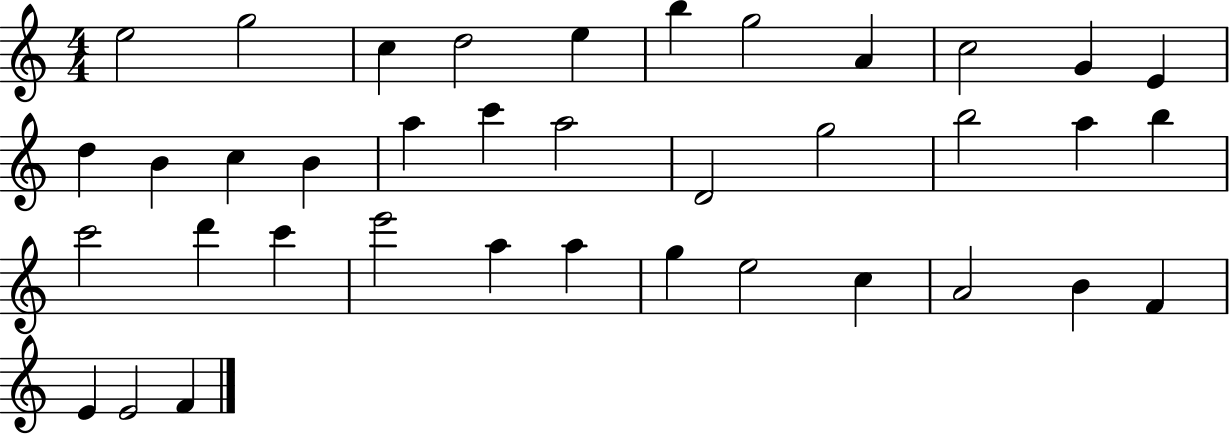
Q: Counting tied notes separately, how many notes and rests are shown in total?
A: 38